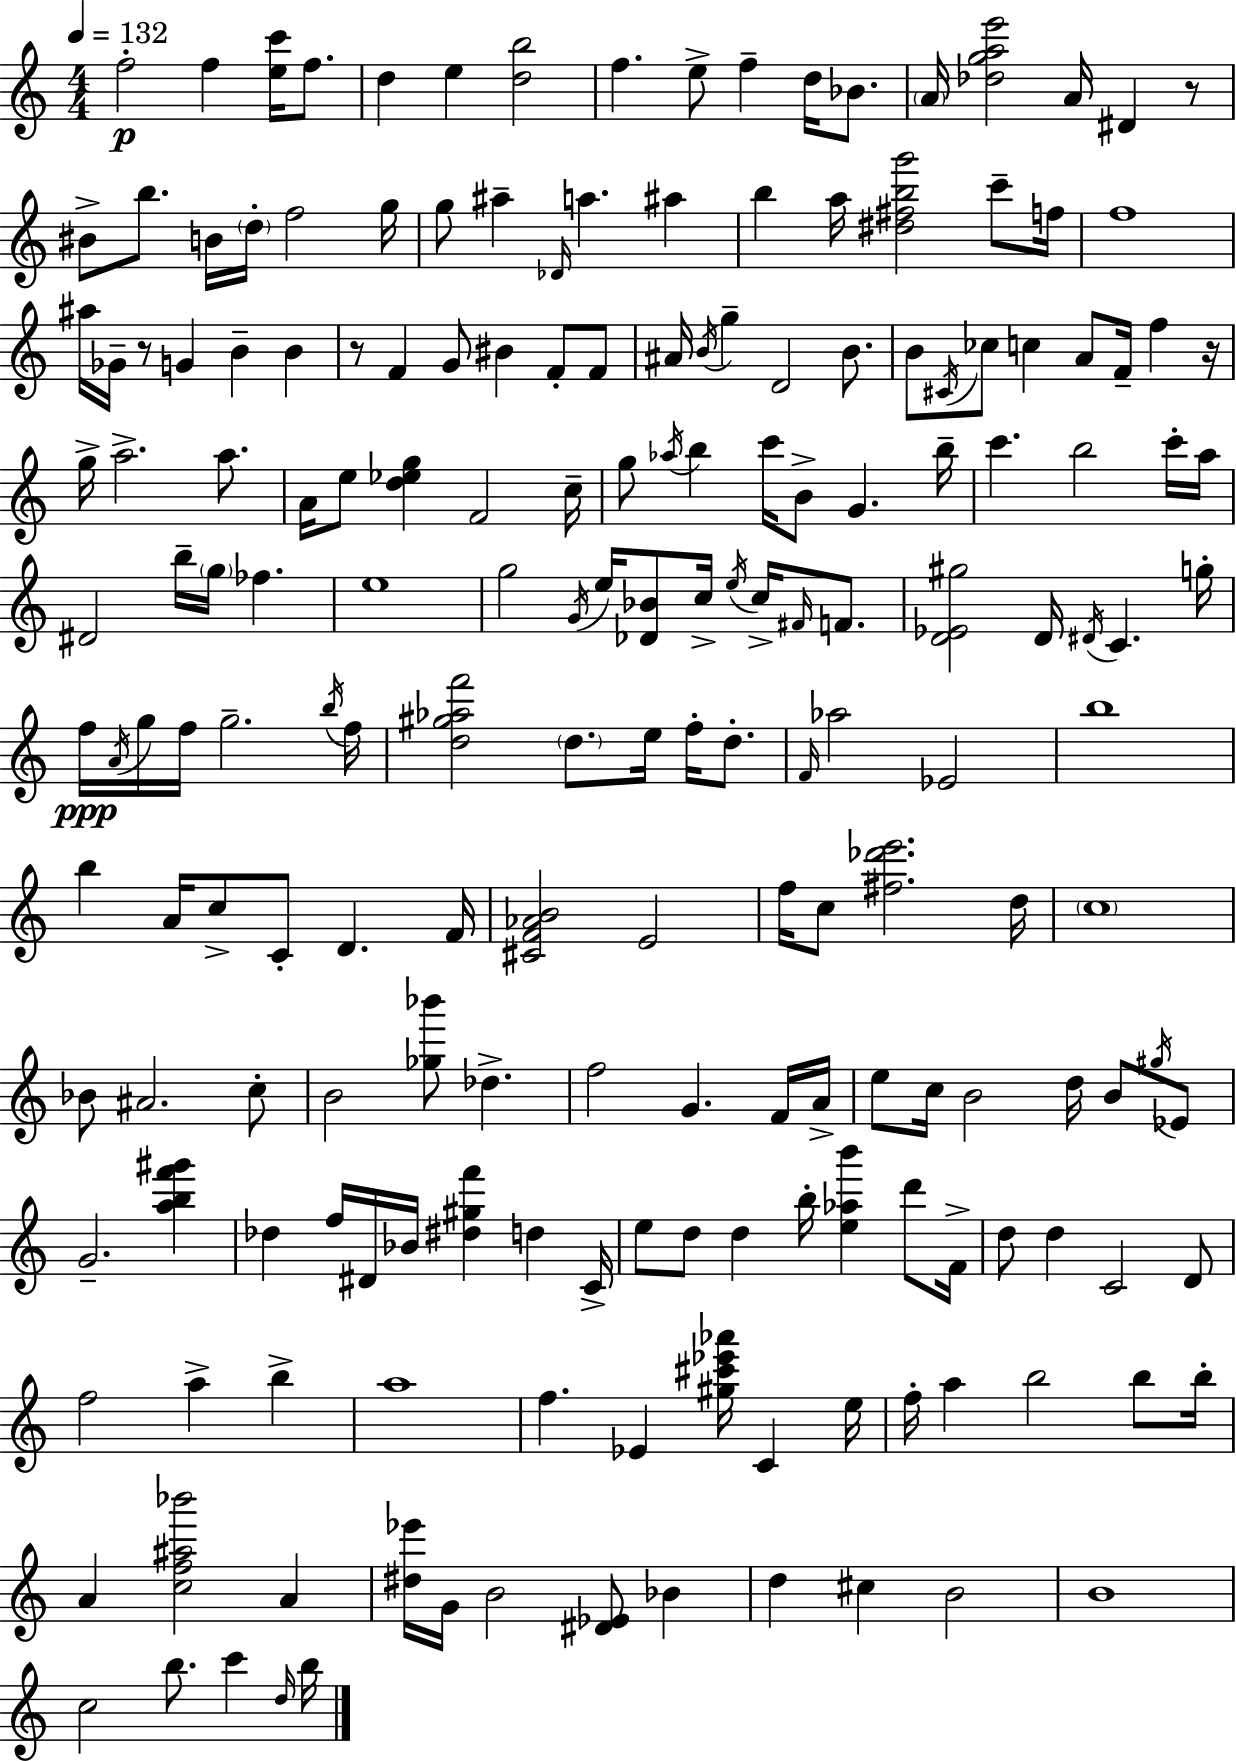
F5/h F5/q [E5,C6]/s F5/e. D5/q E5/q [D5,B5]/h F5/q. E5/e F5/q D5/s Bb4/e. A4/s [Db5,G5,A5,E6]/h A4/s D#4/q R/e B#4/e B5/e. B4/s D5/s F5/h G5/s G5/e A#5/q {Db4/s} A5/q. A#5/q B5/q A5/s [D#5,F#5,B5,G6]/h C6/e F5/s F5/w A#5/s Gb4/s R/e G4/q B4/q B4/q R/e F4/q G4/e B#4/q F4/e F4/e A#4/s {B4/s} G5/q D4/h B4/e. B4/e {C#4/s} Cb5/e C5/q A4/e F4/s F5/q R/s G5/s A5/h. A5/e. A4/s E5/e [D5,Eb5,G5]/q F4/h C5/s G5/e {Ab5/s} B5/q C6/s B4/e G4/q. B5/s C6/q. B5/h C6/s A5/s D#4/h B5/s G5/s Fb5/q. E5/w G5/h {G4/s} E5/s [Db4,Bb4]/e C5/s {E5/s} C5/s {F#4/s} F4/e. [D4,Eb4,G#5]/h D4/s {D#4/s} C4/q. G5/s F5/s {A4/s} G5/s F5/s G5/h. {B5/s} F5/s [D5,G#5,Ab5,F6]/h D5/e. E5/s F5/s D5/e. {F4/s} Ab5/h Eb4/h B5/w B5/q A4/s C5/e C4/e D4/q. F4/s [C#4,F4,Ab4,B4]/h E4/h F5/s C5/e [F#5,Db6,E6]/h. D5/s C5/w Bb4/e A#4/h. C5/e B4/h [Gb5,Bb6]/e Db5/q. F5/h G4/q. F4/s A4/s E5/e C5/s B4/h D5/s B4/e {G#5/s} Eb4/e G4/h. [A5,B5,F6,G#6]/q Db5/q F5/s D#4/s Bb4/s [D#5,G#5,F6]/q D5/q C4/s E5/e D5/e D5/q B5/s [E5,Ab5,B6]/q D6/e F4/s D5/e D5/q C4/h D4/e F5/h A5/q B5/q A5/w F5/q. Eb4/q [G#5,C#6,Eb6,Ab6]/s C4/q E5/s F5/s A5/q B5/h B5/e B5/s A4/q [C5,F5,A#5,Bb6]/h A4/q [D#5,Eb6]/s G4/s B4/h [D#4,Eb4]/e Bb4/q D5/q C#5/q B4/h B4/w C5/h B5/e. C6/q {D5/s} B5/s